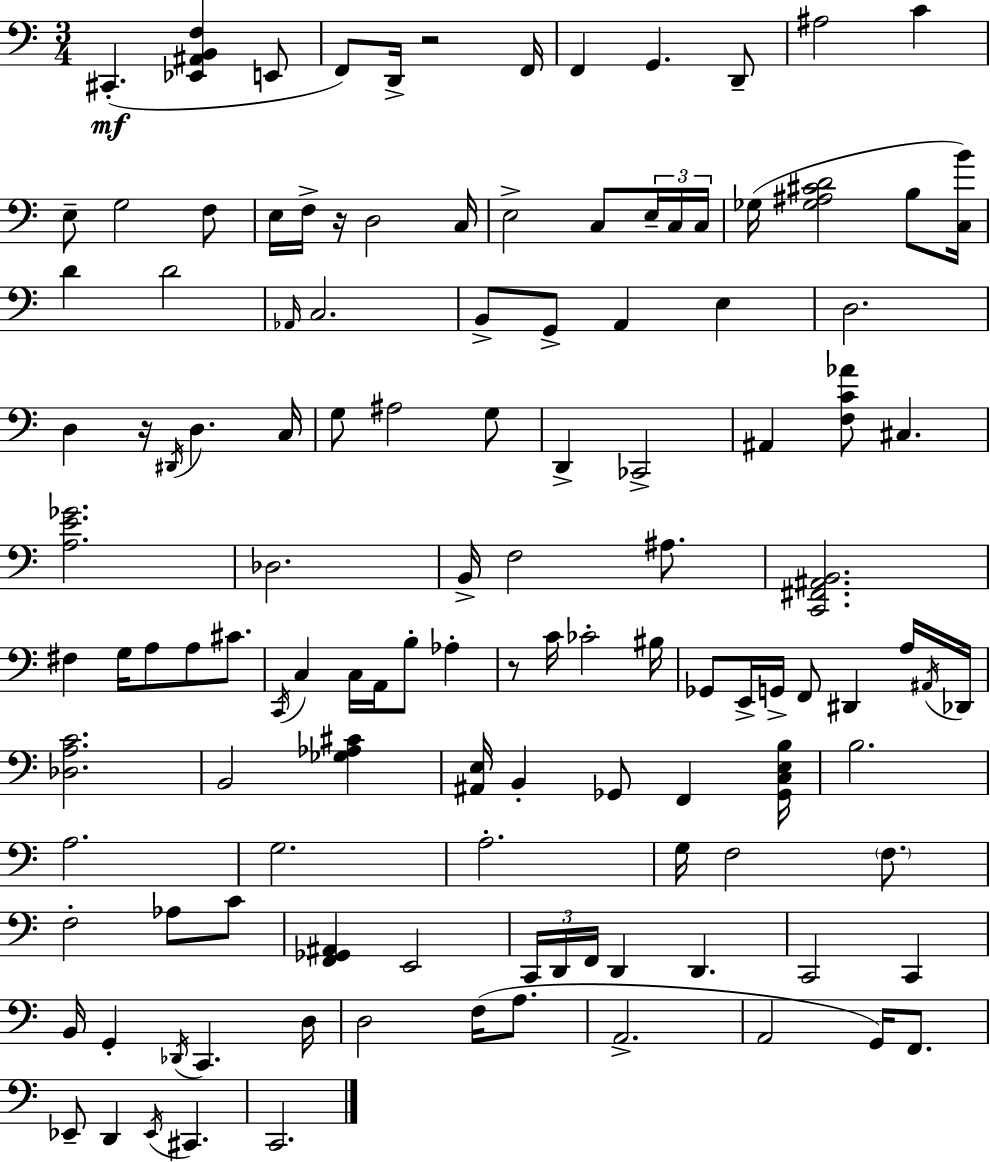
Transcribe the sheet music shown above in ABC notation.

X:1
T:
M:3/4
L:1/8
K:Am clef=bass
(!mf!.^C,,3 [_E,,^A,,B,,F,]2 =E,, | F,,) !accent!D,,/2 z4 F,,/2 | F,,2 G,,3 !tenuto!D,, | ^A,4 C2 |
!tenuto!E, G,4 F, | E,/2 !accent!F,/2 z/2 D,4 C,/2 | !accent!E,4 C, (3!tenuto!E,/2 C,/2 C,/2 | (_G,/2 [_G,^A,^CD]4 B, [=C,B]/2) |
D2 D4 | {_A,,/2} C,6 | !accent!B,, !accent!G,, A,,2 E,2 | D,6 |
D,2 z/2 {/^D,,/2} =D,3 C,/2 | G, ^A,4 G, | !accent!D,,2 !accent!_C,,4 | ^A,,2 [F,C_A] ^C,3 |
[A,E_G]6 | _D,6 | !accent!B,,/2 F,4 ^A,3/2 | [C,,^F,,^A,,B,,]6 |
^F,2 G,/2 A, A, ^C3/2 | {/C,,/2} C,2 C,/2 A,,/2 .B, ._A,2 | z C/2 ._C4 ^B,/2 | _G,, !accent!E,,/2 !accent!=G,,/2 F,, ^D,,2 A,/2 {/^A,,/2} _D,,/2 |
[_D,A,C]6 | B,,4 [_G,_A,^C]2 | [^A,,E,]/2 .B,,2 _G,, F,,2 [_G,,C,E,B,]/2 | B,6 |
A,6 | G,6 | .A,6 | G,/2 F,4 F,3/2 |
.F,4 _A, C | [F,,_G,,^A,,]2 E,,4 | (3C,,/2 D,,/2 F,,/2 D,,2 D,,3 | C,,4 C,,2 |
B,,/2 .G,,2 {/_D,,/2} C,,3 =D,/2 | D,4 (F,/2 A,3/2 | !accent!A,,6 | A,,4 G,,/2) F,,3/2 |
!tenuto!_E,, D,,2 {/_E,,/2} ^C,,3 | C,,6 |]